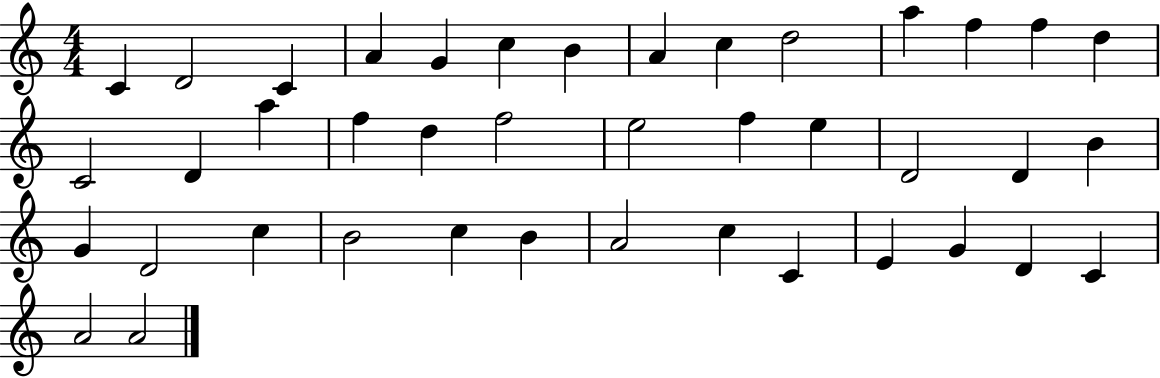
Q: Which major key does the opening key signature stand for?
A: C major